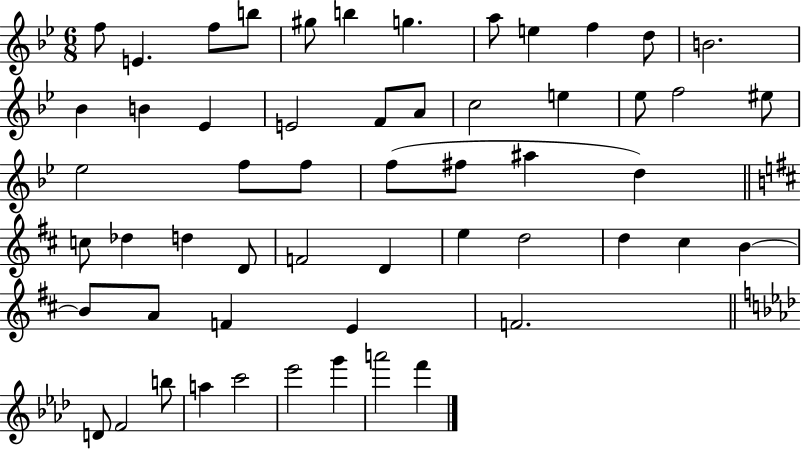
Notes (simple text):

F5/e E4/q. F5/e B5/e G#5/e B5/q G5/q. A5/e E5/q F5/q D5/e B4/h. Bb4/q B4/q Eb4/q E4/h F4/e A4/e C5/h E5/q Eb5/e F5/h E#5/e Eb5/h F5/e F5/e F5/e F#5/e A#5/q D5/q C5/e Db5/q D5/q D4/e F4/h D4/q E5/q D5/h D5/q C#5/q B4/q B4/e A4/e F4/q E4/q F4/h. D4/e F4/h B5/e A5/q C6/h Eb6/h G6/q A6/h F6/q